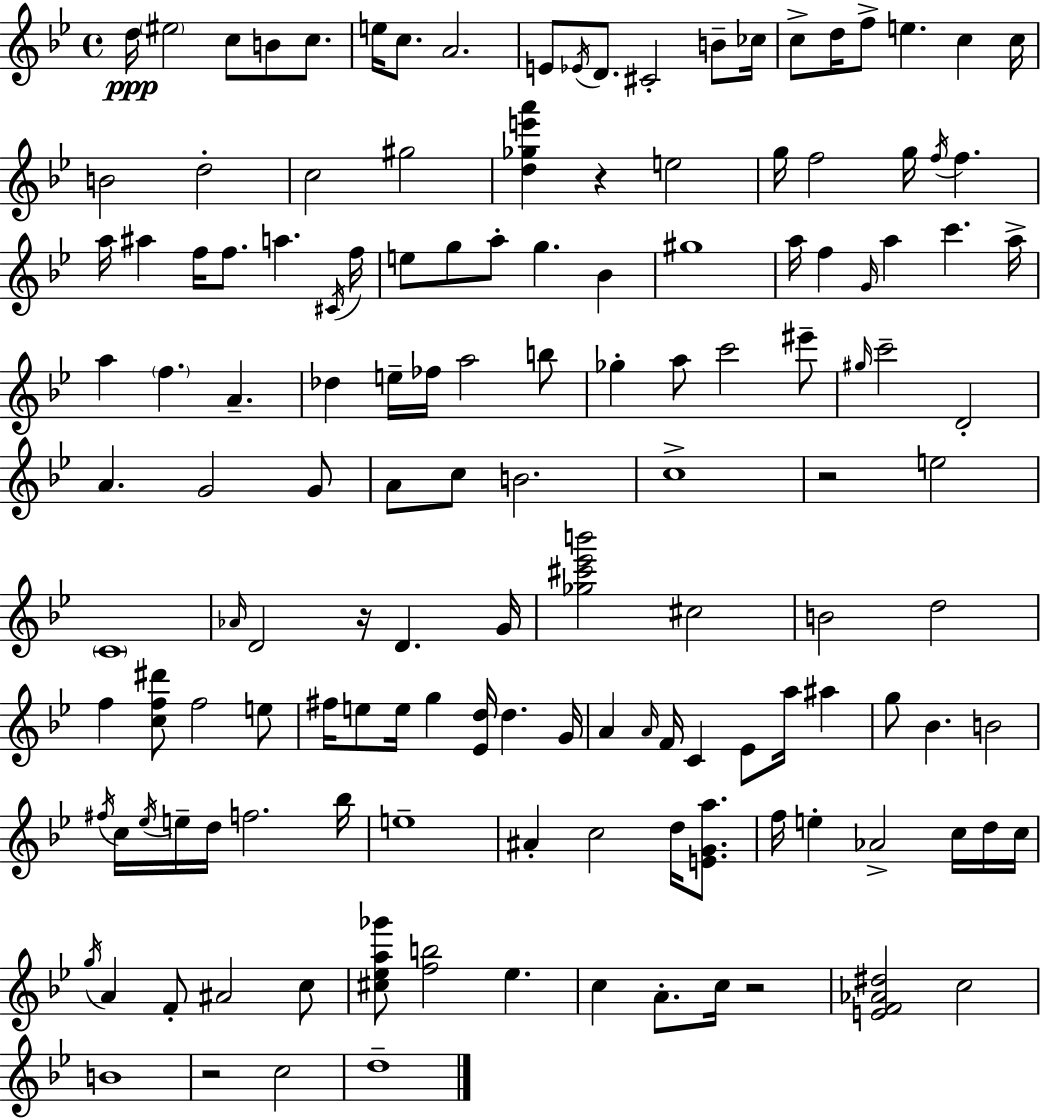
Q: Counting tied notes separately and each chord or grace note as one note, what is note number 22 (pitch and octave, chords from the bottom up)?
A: D5